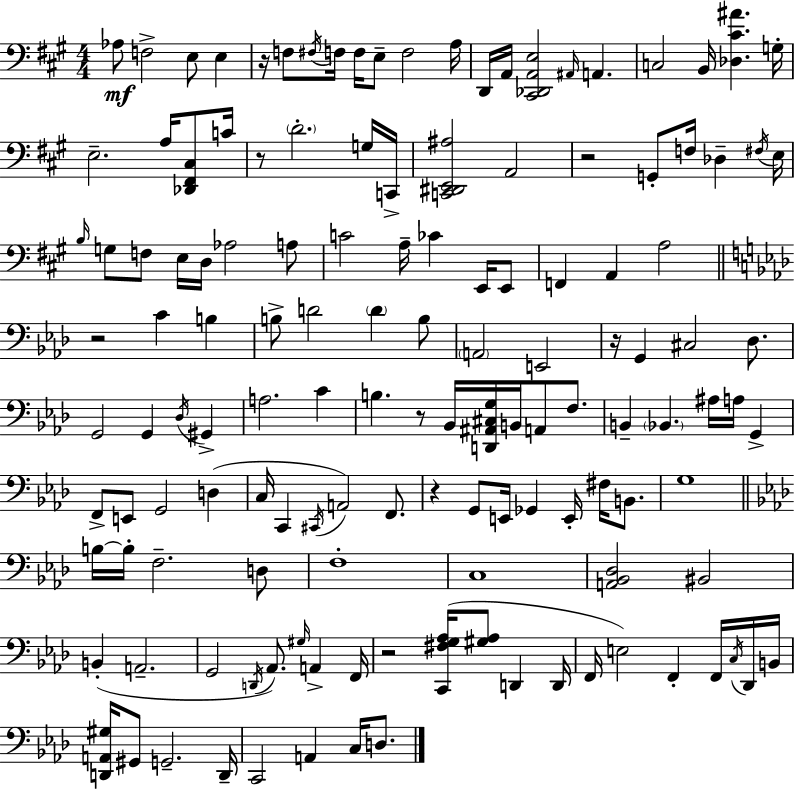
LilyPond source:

{
  \clef bass
  \numericTimeSignature
  \time 4/4
  \key a \major
  aes8\mf f2-> e8 e4 | r16 f8 \acciaccatura { fis16 } f16 f16 e8-- f2 a16 | d,16 a,16 <cis, des, a, e>2 \grace { ais,16 } a,4. | c2 b,16 <des cis' ais'>4. g16-. | \break e2.-- a16 <des, fis, cis>8 c'16 | r8 \parenthesize d'2.-. g16 c,16-> | <c, dis, e, ais>2 a,2 | r2 g,8-. f16 des4-- \acciaccatura { fis16 } e16 | \break \grace { b16 } g8 f8 e16 d16 aes2 a8 | c'2 a16-- ces'4 e,16 e,8 | f,4 a,4 a2 | \bar "||" \break \key f \minor r2 c'4 b4 | b8-> d'2 \parenthesize d'4 b8 | \parenthesize a,2 e,2 | r16 g,4 cis2 des8. | \break g,2 g,4 \acciaccatura { des16 } gis,4-> | a2. c'4 | b4. r8 bes,16 <d, ais, cis g>16 b,16 a,8 f8. | b,4-- \parenthesize bes,4. ais16 a16 g,4-> | \break f,8-> e,8 g,2 d4( | c16 c,4 \acciaccatura { cis,16 } a,2) f,8. | r4 g,8 e,16 ges,4 e,16-. fis16 b,8. | g1 | \break \bar "||" \break \key aes \major b16~ b16-. f2.-- d8 | f1-. | c1 | <a, bes, des>2 bis,2 | \break b,4-.( a,2.-- | g,2 \acciaccatura { d,16 }) aes,8. \grace { gis16 } a,4-> f,16 | r2 <c, fis g aes>16( <gis aes>8 d,4 d,16 | f,16 e2) f,4-. f,16 \acciaccatura { c16 } des,16 b,16 | \break <d, a, gis>16 gis,8 g,2.-- d,16-- | c,2 a,4 c16 d8. | \bar "|."
}